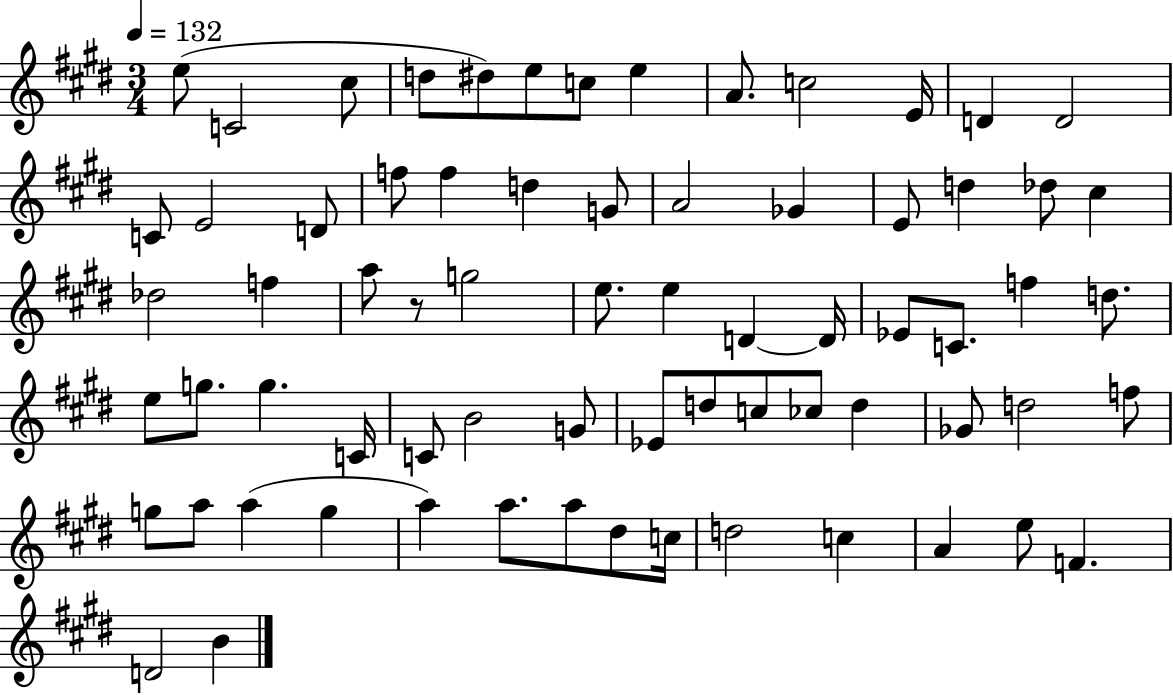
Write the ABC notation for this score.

X:1
T:
M:3/4
L:1/8
Q:1/4=132
K:E
(e =C4 ^c | =d ^d) e =c e2 | A3/2 =c4 E/2 | =D2 =D4 |
=C E4 =D | =f =f2 =d2 =G | A4 _G2 | E =d2 _d c2 |
_d4 =f2 | a z =g4 | e3/2 e2 =D2- =D/2 | _E =C3/2 =f2 =d3/2 |
e =g3/2 =g3 =C/2 | =C B4 =G | _E =d =c _c =d2 | _G =d4 =f |
=g a (a2 =g2 | a2) a3/2 a d =c/2 | =d4 =c2 | A2 e =F3 |
=D4 B2 |]